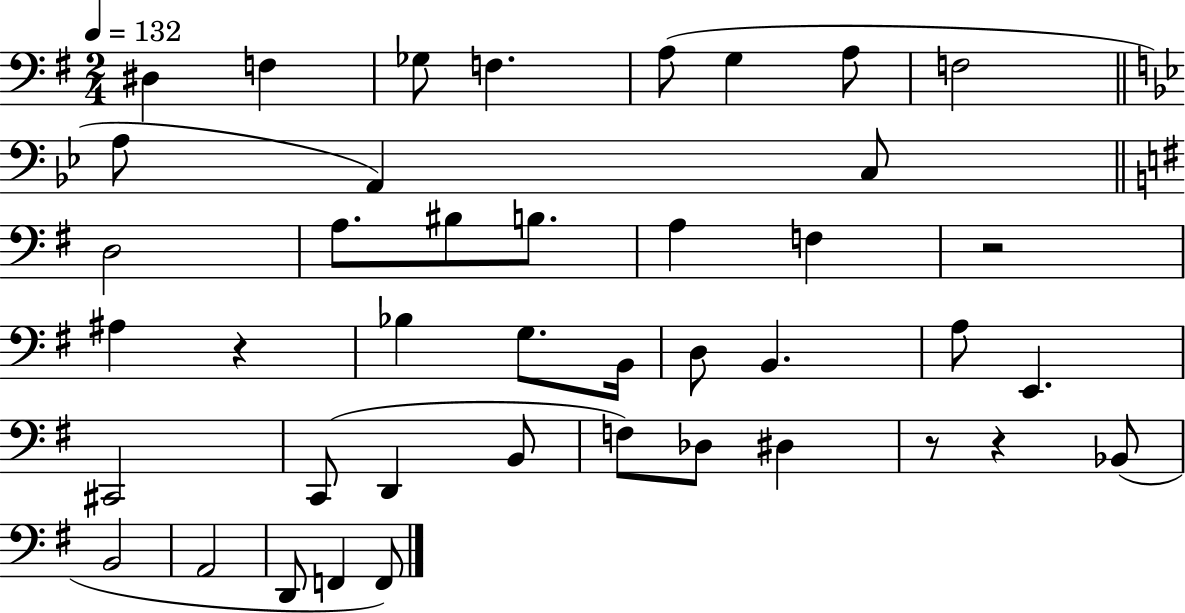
D#3/q F3/q Gb3/e F3/q. A3/e G3/q A3/e F3/h A3/e A2/q C3/e D3/h A3/e. B#3/e B3/e. A3/q F3/q R/h A#3/q R/q Bb3/q G3/e. B2/s D3/e B2/q. A3/e E2/q. C#2/h C2/e D2/q B2/e F3/e Db3/e D#3/q R/e R/q Bb2/e B2/h A2/h D2/e F2/q F2/e